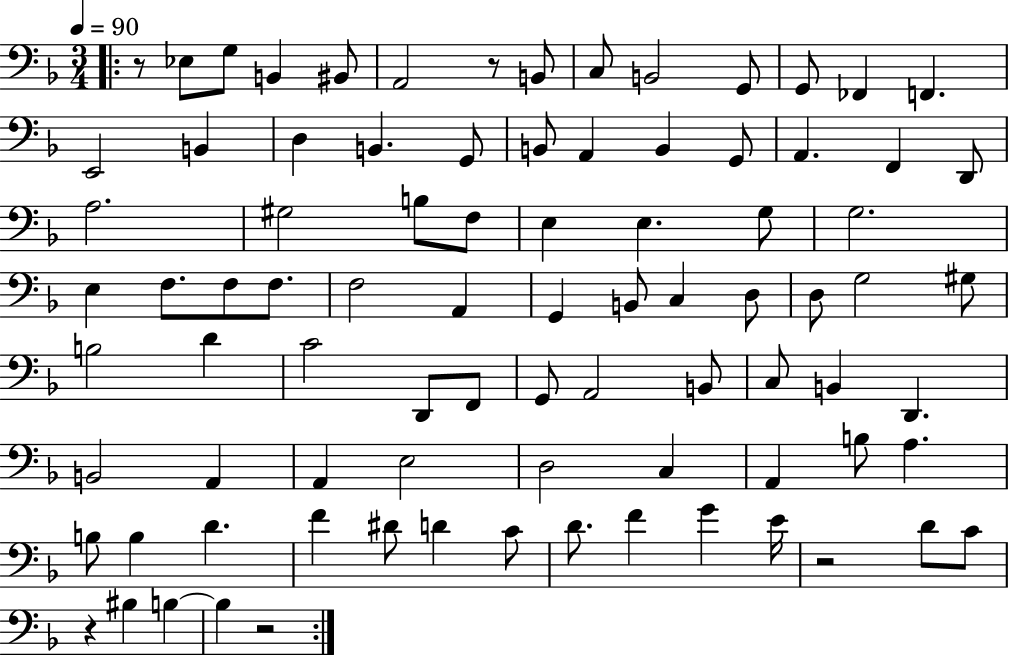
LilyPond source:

{
  \clef bass
  \numericTimeSignature
  \time 3/4
  \key f \major
  \tempo 4 = 90
  \repeat volta 2 { \bar ".|:" r8 ees8 g8 b,4 bis,8 | a,2 r8 b,8 | c8 b,2 g,8 | g,8 fes,4 f,4. | \break e,2 b,4 | d4 b,4. g,8 | b,8 a,4 b,4 g,8 | a,4. f,4 d,8 | \break a2. | gis2 b8 f8 | e4 e4. g8 | g2. | \break e4 f8. f8 f8. | f2 a,4 | g,4 b,8 c4 d8 | d8 g2 gis8 | \break b2 d'4 | c'2 d,8 f,8 | g,8 a,2 b,8 | c8 b,4 d,4. | \break b,2 a,4 | a,4 e2 | d2 c4 | a,4 b8 a4. | \break b8 b4 d'4. | f'4 dis'8 d'4 c'8 | d'8. f'4 g'4 e'16 | r2 d'8 c'8 | \break r4 bis4 b4~ | b4 r2 | }
}